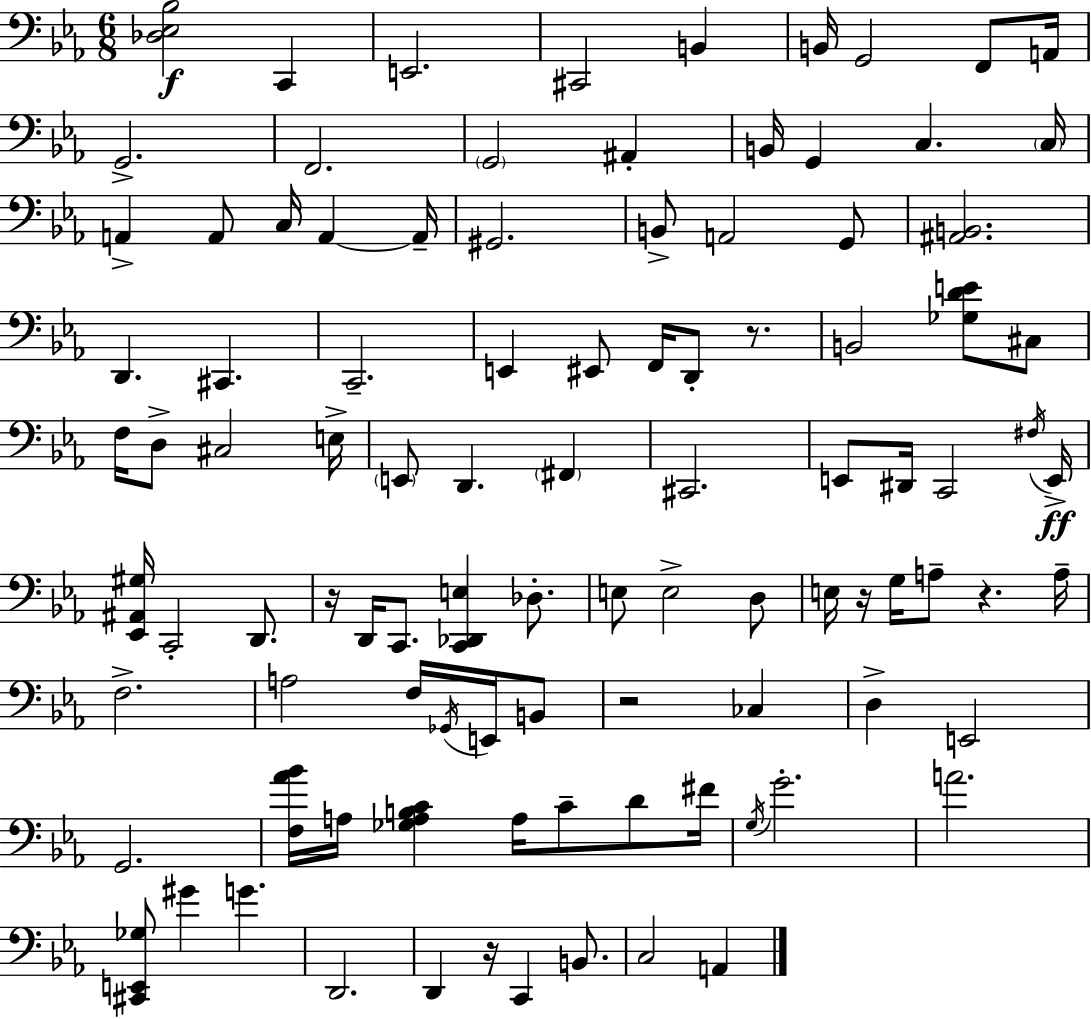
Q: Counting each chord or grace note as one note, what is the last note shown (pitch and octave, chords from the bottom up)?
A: A2